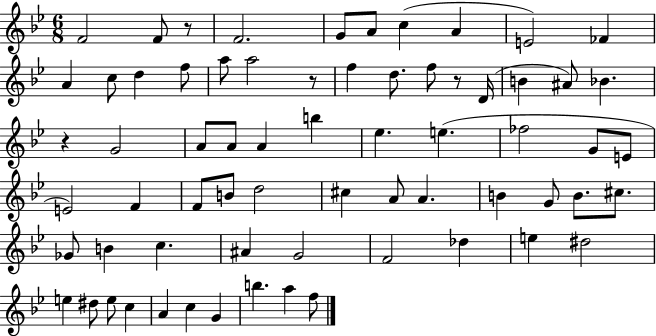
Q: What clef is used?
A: treble